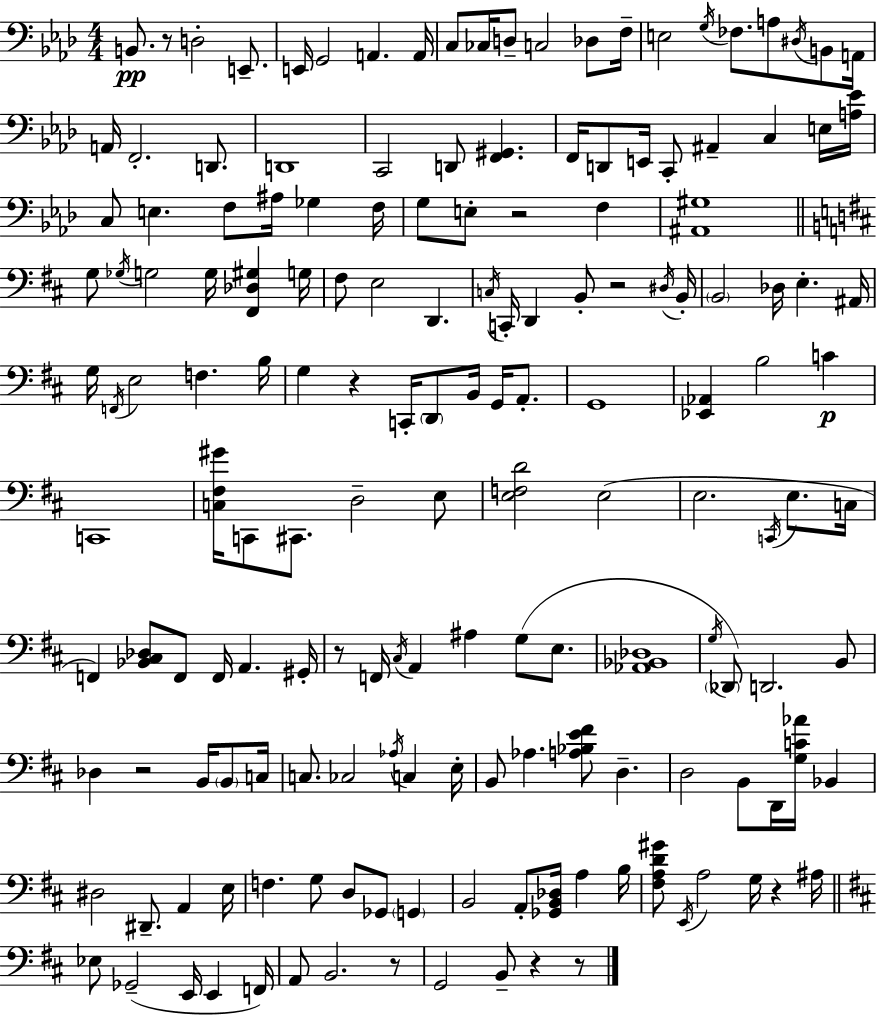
B2/e. R/e D3/h E2/e. E2/s G2/h A2/q. A2/s C3/e Cb3/s D3/e C3/h Db3/e F3/s E3/h {G3/s} Fb3/e. A3/e {D#3/s} B2/e A2/s A2/s F2/h. D2/e. D2/w C2/h D2/e [F2,G#2]/q. F2/s D2/e E2/s C2/e A#2/q C3/q E3/s [A3,Eb4]/s C3/e E3/q. F3/e A#3/s Gb3/q F3/s G3/e E3/e R/h F3/q [A#2,G#3]/w G3/e {Gb3/s} G3/h G3/s [F#2,Db3,G#3]/q G3/s F#3/e E3/h D2/q. {C3/s} C2/s D2/q B2/e R/h {D#3/s} B2/s B2/h Db3/s E3/q. A#2/s G3/s {F2/s} E3/h F3/q. B3/s G3/q R/q C2/s D2/e B2/s G2/s A2/e. G2/w [Eb2,Ab2]/q B3/h C4/q C2/w [C3,F#3,G#4]/s C2/e C#2/e. D3/h E3/e [E3,F3,D4]/h E3/h E3/h. {C2/s} E3/e. C3/s F2/q [Bb2,C#3,Db3]/e F2/e F2/s A2/q. G#2/s R/e F2/s {C#3/s} A2/q A#3/q G3/e E3/e. [Ab2,Bb2,Db3]/w {G3/s} Db2/e D2/h. B2/e Db3/q R/h B2/s B2/e C3/s C3/e. Cb3/h {Ab3/s} C3/q E3/s B2/e Ab3/q. [A3,Bb3,E4,F#4]/e D3/q. D3/h B2/e D2/s [G3,C4,Ab4]/s Bb2/q D#3/h D#2/e. A2/q E3/s F3/q. G3/e D3/e Gb2/e G2/q B2/h A2/e [Gb2,B2,Db3]/s A3/q B3/s [F#3,A3,D4,G#4]/e {E2/s} A3/h G3/s R/q A#3/s Eb3/e Gb2/h E2/s E2/q F2/s A2/e B2/h. R/e G2/h B2/e R/q R/e